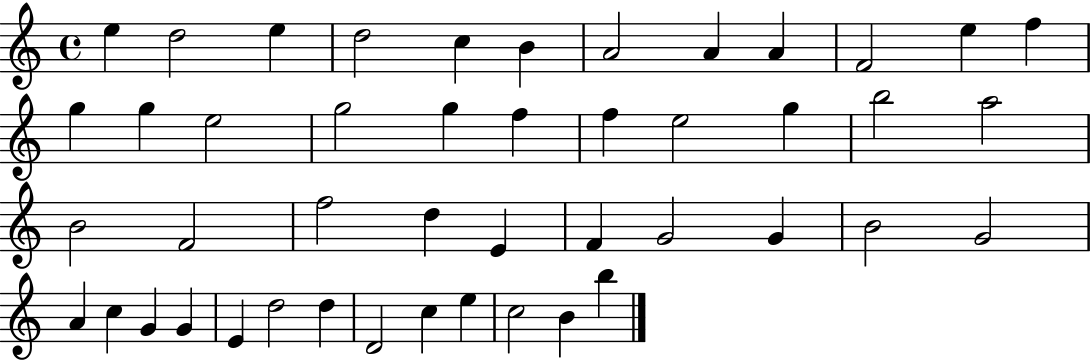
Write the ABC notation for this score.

X:1
T:
M:C
L:1/8
K:C
e2 d4 e2 | d4 c2 B2 | A4 A2 A2 | F4 e2 f2 |
g2 g2 e4 | g4 g2 f2 | f2 e4 g2 | b4 a4 |
B4 F4 | f4 d2 E2 | F2 G4 G2 | B4 G4 |
A2 c2 G2 G2 | E2 d4 d2 | D4 c2 e2 | c4 B2 b2 |]